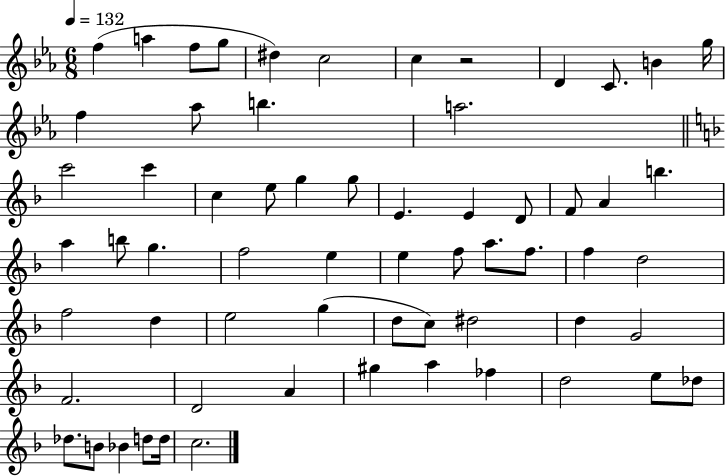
{
  \clef treble
  \numericTimeSignature
  \time 6/8
  \key ees \major
  \tempo 4 = 132
  f''4( a''4 f''8 g''8 | dis''4) c''2 | c''4 r2 | d'4 c'8. b'4 g''16 | \break f''4 aes''8 b''4. | a''2. | \bar "||" \break \key f \major c'''2 c'''4 | c''4 e''8 g''4 g''8 | e'4. e'4 d'8 | f'8 a'4 b''4. | \break a''4 b''8 g''4. | f''2 e''4 | e''4 f''8 a''8. f''8. | f''4 d''2 | \break f''2 d''4 | e''2 g''4( | d''8 c''8) dis''2 | d''4 g'2 | \break f'2. | d'2 a'4 | gis''4 a''4 fes''4 | d''2 e''8 des''8 | \break des''8. b'8 bes'4 d''8 d''16 | c''2. | \bar "|."
}